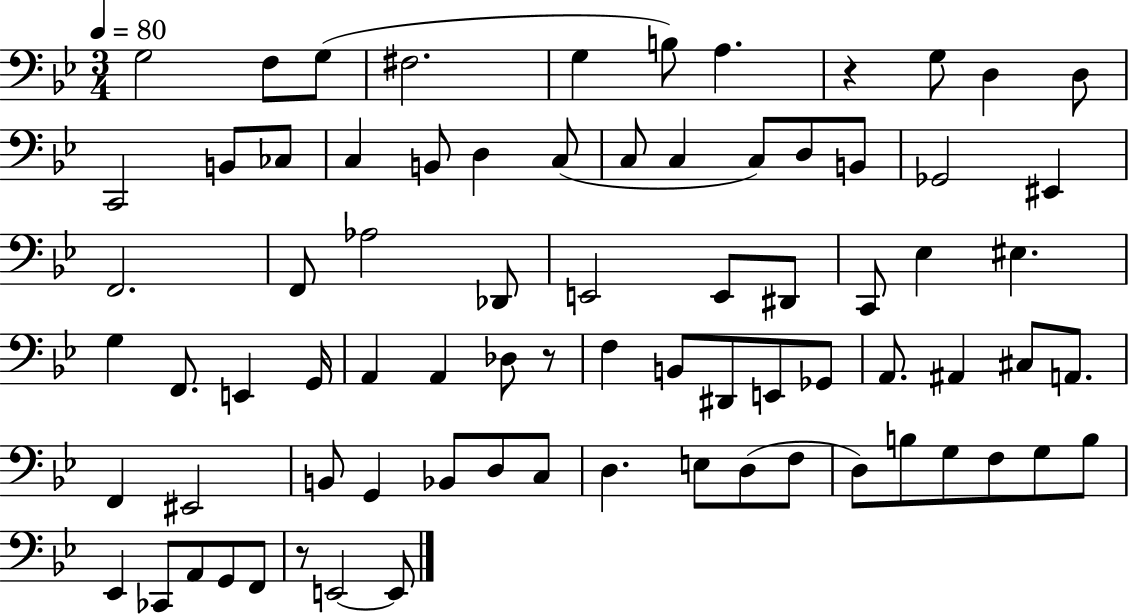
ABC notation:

X:1
T:
M:3/4
L:1/8
Q:1/4=80
K:Bb clef=bass
G,4 F, (G, | ^F,6 | G,2 =B,) A,3 | z2 G, D,2 D, |
C,,4 =B,, _C, | C,2 =B,, D,2 (C, | C, C,2 C,) D, =B,, | _G,,4 ^E,,2 |
F,,6 | F,, _A,4 _D,, | =E,,4 =E,, ^D,, | C,, E,2 ^E,3 |
G,2 F,,3/2 =E,,2 G,,/2 | A,,2 A,,2 _D, z | F,2 =B,, ^D,, =E,, _G,, | A,,3/2 ^A,,2 ^C, =A,,3/2 |
F,,2 ^E,,4 | =B,, G,,2 _B,, D, C, | D,3 =E, (D, F, | D,) =B, G, F, G, =B, |
E,,2 _C,, A,, G,, F,, | z =E,,4- =E,, |]